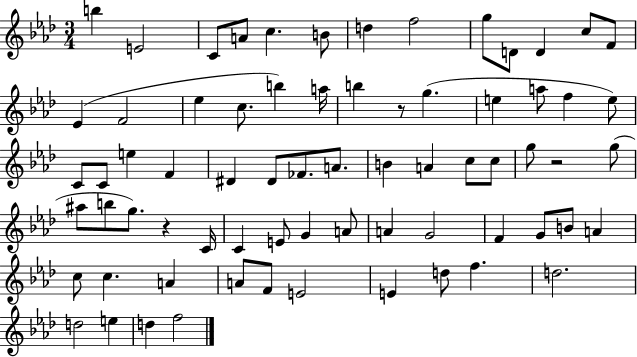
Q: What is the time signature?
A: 3/4